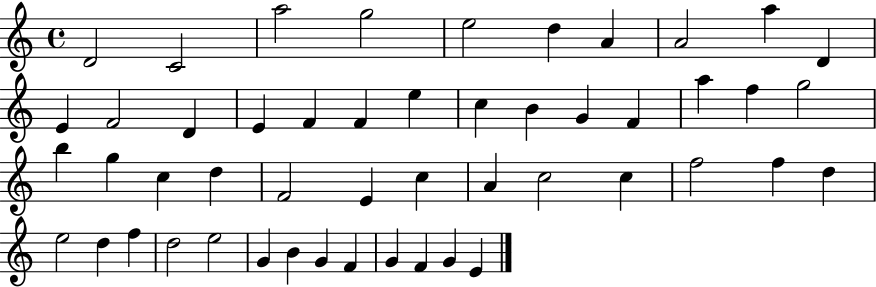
{
  \clef treble
  \time 4/4
  \defaultTimeSignature
  \key c \major
  d'2 c'2 | a''2 g''2 | e''2 d''4 a'4 | a'2 a''4 d'4 | \break e'4 f'2 d'4 | e'4 f'4 f'4 e''4 | c''4 b'4 g'4 f'4 | a''4 f''4 g''2 | \break b''4 g''4 c''4 d''4 | f'2 e'4 c''4 | a'4 c''2 c''4 | f''2 f''4 d''4 | \break e''2 d''4 f''4 | d''2 e''2 | g'4 b'4 g'4 f'4 | g'4 f'4 g'4 e'4 | \break \bar "|."
}